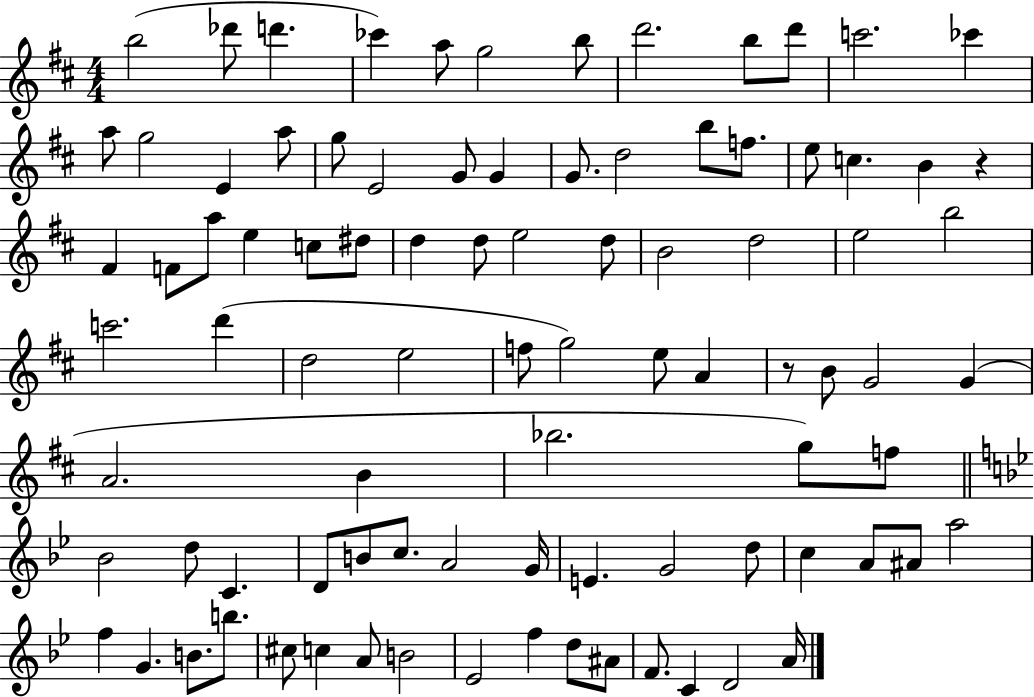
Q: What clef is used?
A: treble